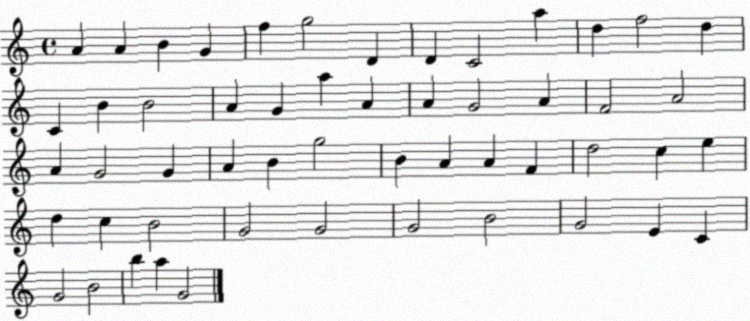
X:1
T:
M:C
L:1/8
K:C
A2 A2 B2 G2 | f2 g4 D2 | D2 C4 a2 | d2 f4 d2 |
C2 B2 B4 | A2 G2 a2 A2 | A2 G4 A2 | F4 A4 |
A2 G4 G2 | A2 B2 g4 | B2 A2 A2 F2 | d4 c2 e2 |
d2 c2 B4 | G4 G4 | G4 B4 | G4 E2 C2 |
G4 B4 | b2 a2 G4 |]